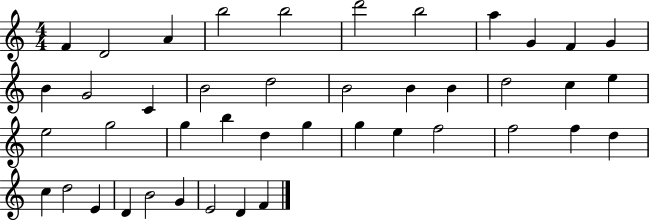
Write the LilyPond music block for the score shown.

{
  \clef treble
  \numericTimeSignature
  \time 4/4
  \key c \major
  f'4 d'2 a'4 | b''2 b''2 | d'''2 b''2 | a''4 g'4 f'4 g'4 | \break b'4 g'2 c'4 | b'2 d''2 | b'2 b'4 b'4 | d''2 c''4 e''4 | \break e''2 g''2 | g''4 b''4 d''4 g''4 | g''4 e''4 f''2 | f''2 f''4 d''4 | \break c''4 d''2 e'4 | d'4 b'2 g'4 | e'2 d'4 f'4 | \bar "|."
}